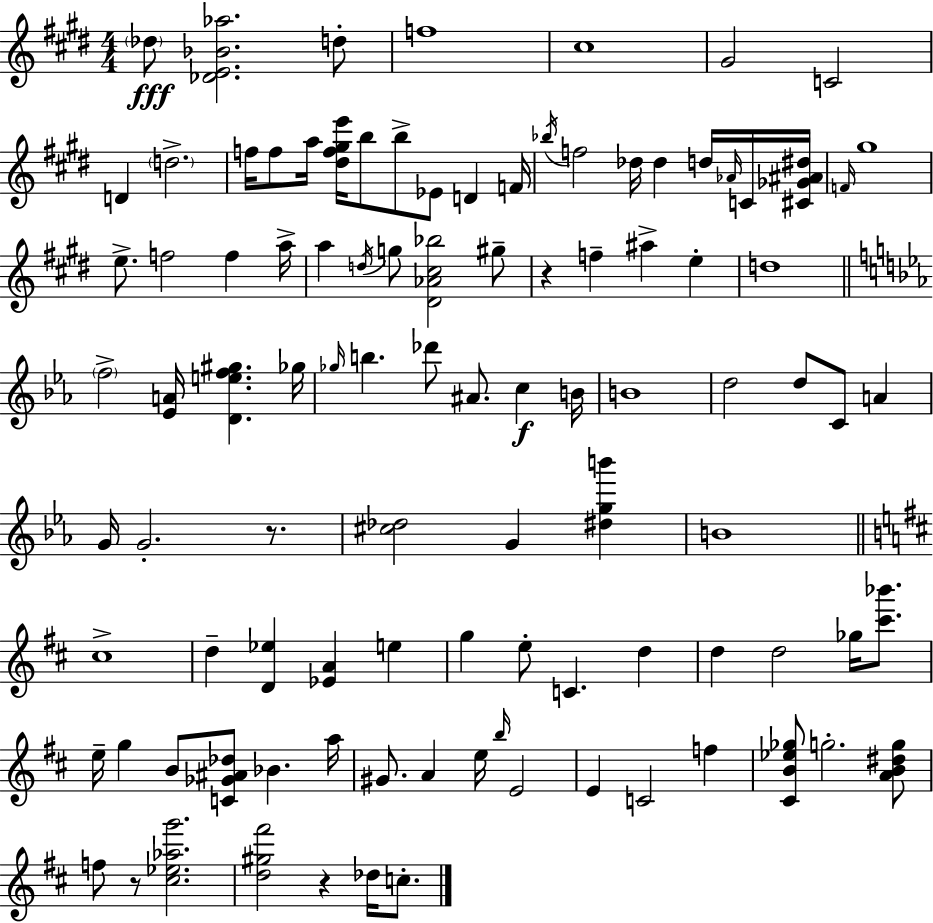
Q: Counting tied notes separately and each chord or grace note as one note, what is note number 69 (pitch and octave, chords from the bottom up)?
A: E5